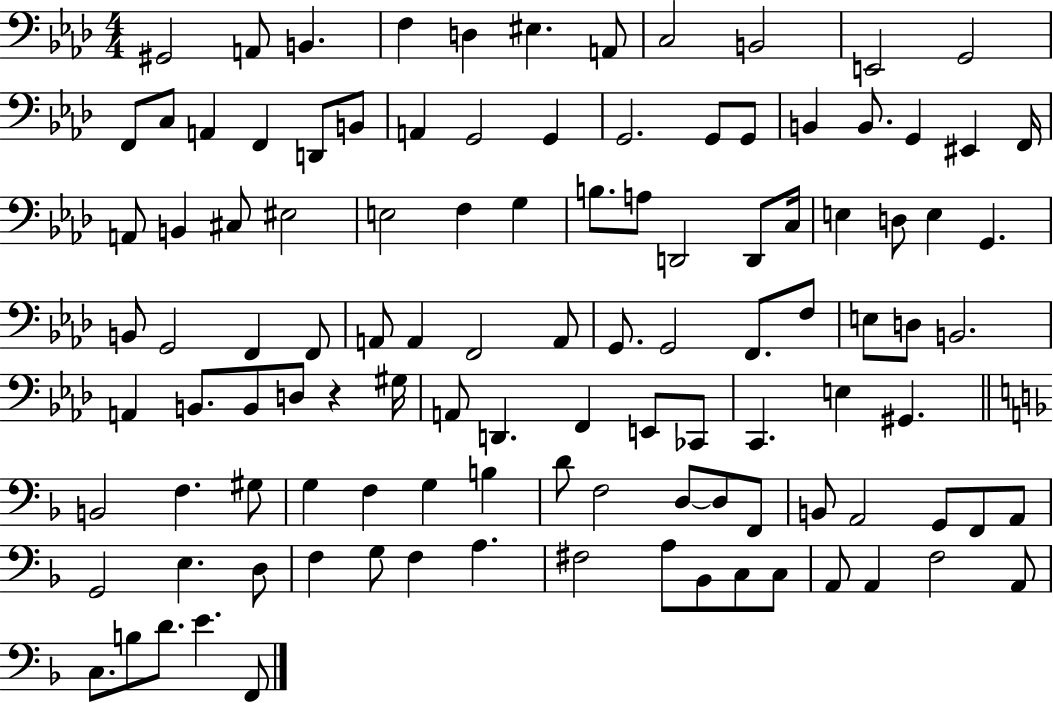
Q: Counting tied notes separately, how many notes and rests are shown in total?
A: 111